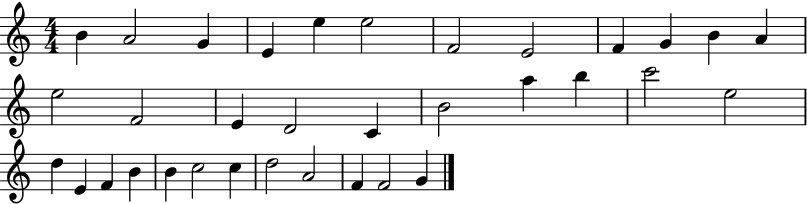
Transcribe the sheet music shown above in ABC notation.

X:1
T:
M:4/4
L:1/8
K:C
B2 A4 G2 | E2 e2 e4 | F4 E4 | F2 G2 B2 A2 |
e4 F4 | E2 D4 C2 | B4 a2 b2 | c'4 e4 |
d2 E2 F2 B2 | B2 c4 c2 | d4 A4 | F2 F4 G2 |]